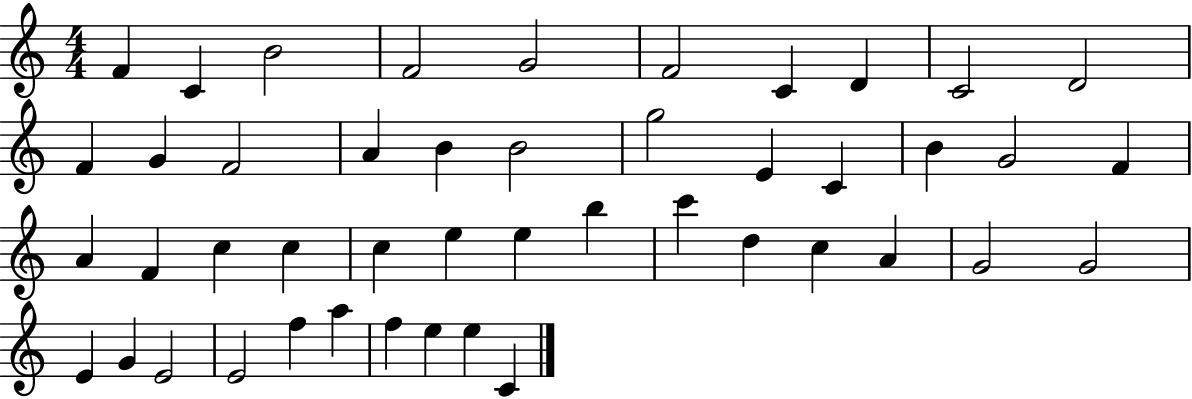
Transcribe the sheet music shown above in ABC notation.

X:1
T:
M:4/4
L:1/8
K:C
F2 C2 B4 | F4 G4 | F4 C2 D2 | C4 D4 |
F2 G2 F4 | A2 B2 B4 | g4 E2 C2 | B2 G4 F2 |
A2 F2 c2 c2 | c2 e2 e2 b2 | c'2 d2 c2 A2 | G4 G4 |
E2 G2 E4 | E4 f2 a2 | f2 e2 e2 C2 |]